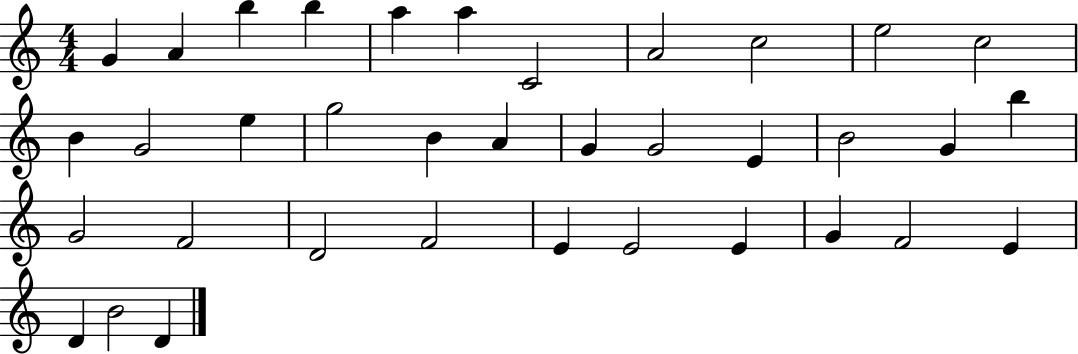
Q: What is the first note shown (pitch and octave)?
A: G4